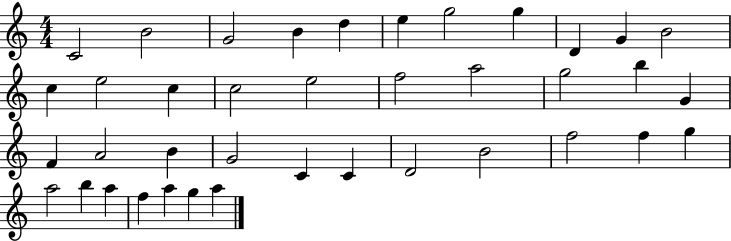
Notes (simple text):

C4/h B4/h G4/h B4/q D5/q E5/q G5/h G5/q D4/q G4/q B4/h C5/q E5/h C5/q C5/h E5/h F5/h A5/h G5/h B5/q G4/q F4/q A4/h B4/q G4/h C4/q C4/q D4/h B4/h F5/h F5/q G5/q A5/h B5/q A5/q F5/q A5/q G5/q A5/q